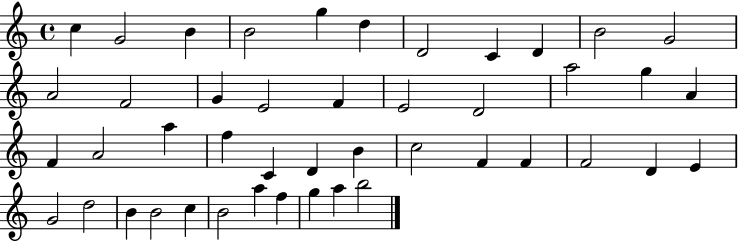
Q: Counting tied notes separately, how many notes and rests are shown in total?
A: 45